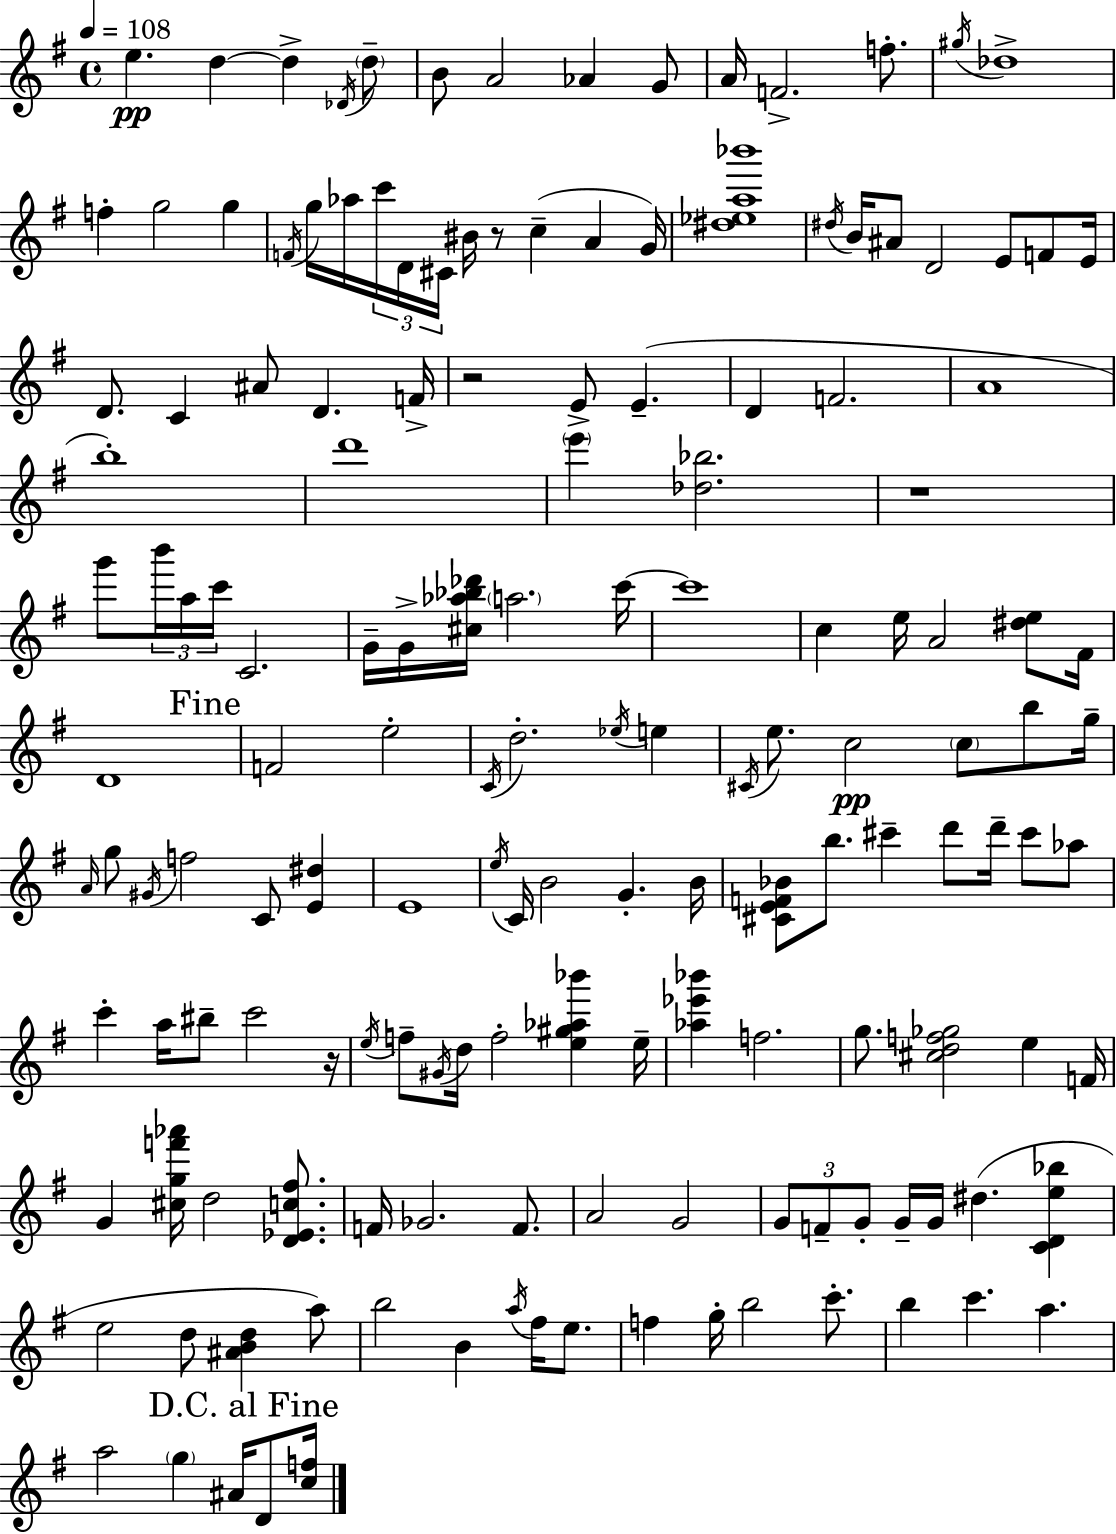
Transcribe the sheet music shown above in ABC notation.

X:1
T:
M:C
L:1/8
Q:1/4=108
K:Em
!pp!e3 d2- !accent!d2 {/_D/2} !tenuto!=d | B A4 _A2 G | A/2 !accent!=F6 .=f3/2 | {/^g/2} !accent!_d8 |
.=f2 g4 g2 | {/=F/2} g/2 _a/2 (3c'/2 D/2 ^C/2 ^B/2 z (!tenuto!=c2 =A2 G/2) | [^d_ea_b']8 | {/^d/2} B/2 ^A =D4 E =F E/2 |
D3/2 C2 ^A D3 !accent!=F/2 | z4 !accent!E (!tenuto!E3 | D2 =F6 | A8 |
.b8) | d'8 | e'2 [_d_b]6 | z8 |
g' (3b'/2 a/2 c'/2 C6 | !tenuto!G/2 !accent!G/2 [^c_a_b_d']/2 =a6 =c'/2- | c'8 | c2 e/2 A4 [^de] F/2 |
D8 "^Fine"| =F4 .e4 | {/C/2} .d6 {/_e/2} =e2 | {/^C/2} e3/2 !pp!=c4 =c b !tenuto!g/2 |
{A/2} g {/^G/2} =f4 C [E^d]2 | E8 | {/e/2} C/2 B4 .G3 B/2 | [^CE=F_B] =b3/2 !tenuto!^c'2 d' !tenuto!d'/2 ^c' _a |
.c'2 a/2 !tenuto!^b c'4 z/2 | {/e/2} !tenuto!=f {/^G/2} d/2 .=f4 [e^g_a_b']2 !tenuto!e/2 | [_a_e'_b']2 =f6 | g3/2 [^cd=f_g]4 e2 =F/2 |
G2 [^cg=f'_a']/2 d4 [D_E=c^f]3/2 | =F/2 _G6 =F3/2 | A4 G4 | (3G !tenuto!=F .G !tenuto!G/2 G/2 (^d3 [C=De_b]2 |
e4 d [^ABd]2 =a) | b4 B2 {/a/2} f/2 e3/2 | =f2 .g/2 b4 .c'3/2 | b2 c'3 a3 |
a4 g2 ^A/2 D [c=f]/2 "^D.C. al Fine"|]